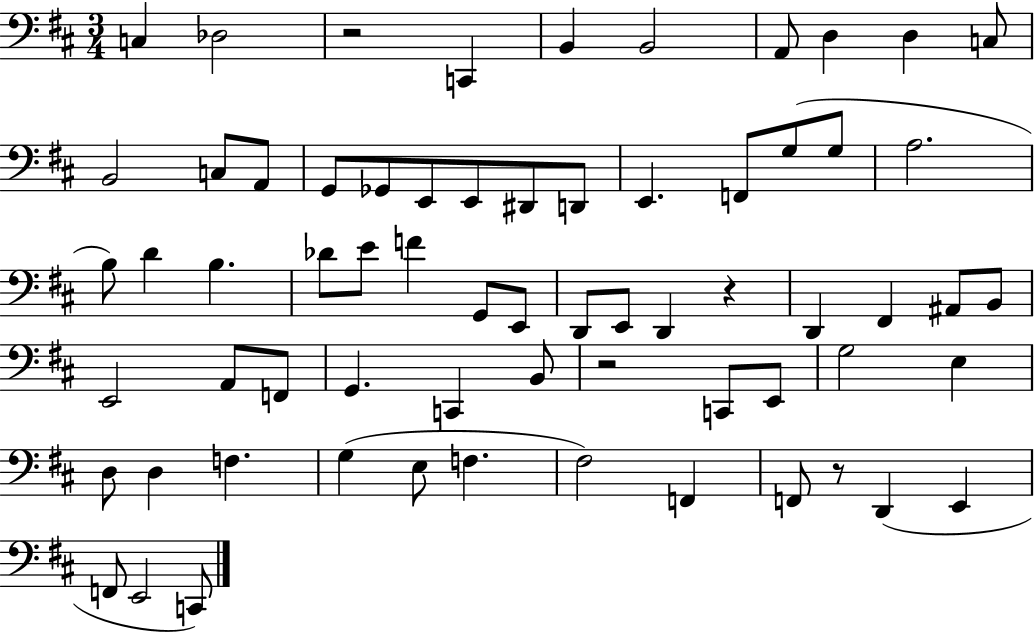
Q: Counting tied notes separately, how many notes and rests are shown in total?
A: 66